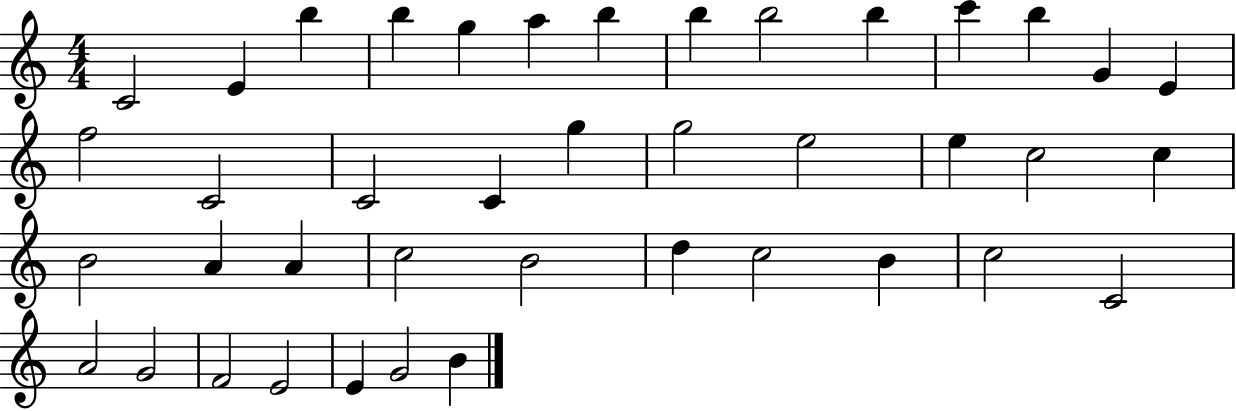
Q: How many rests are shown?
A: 0